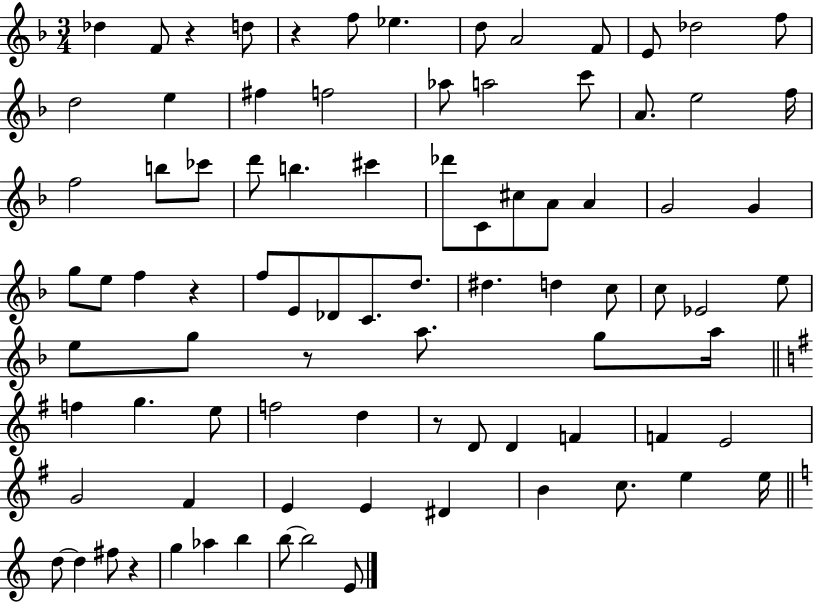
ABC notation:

X:1
T:
M:3/4
L:1/8
K:F
_d2 F z2 =d | z2 f _e3 | d A4 F | E _d4 f |
d4 e2 | ^f2 =f4 | _a =a4 c' | A3/2 e4 f/2 |
f4 =b _c' | d' =b3 ^c'2 | _d' C ^c A A2 | G4 G2 |
g e f2 z2 | f E _D C3/2 =d3/2 | ^d3 =d2 c | c _E4 =e |
e g z a3/2 g a/2 ||
K:G
=f2 g3 e | =f4 d2 | z D D2 =F2 | =F2 E4 |
G4 F2 | E2 E2 ^D2 | B2 c3/2 e2 e/2 ||
K:Am
d- d2 ^f z2 | g2 _a2 b2 | b- b4 E |]